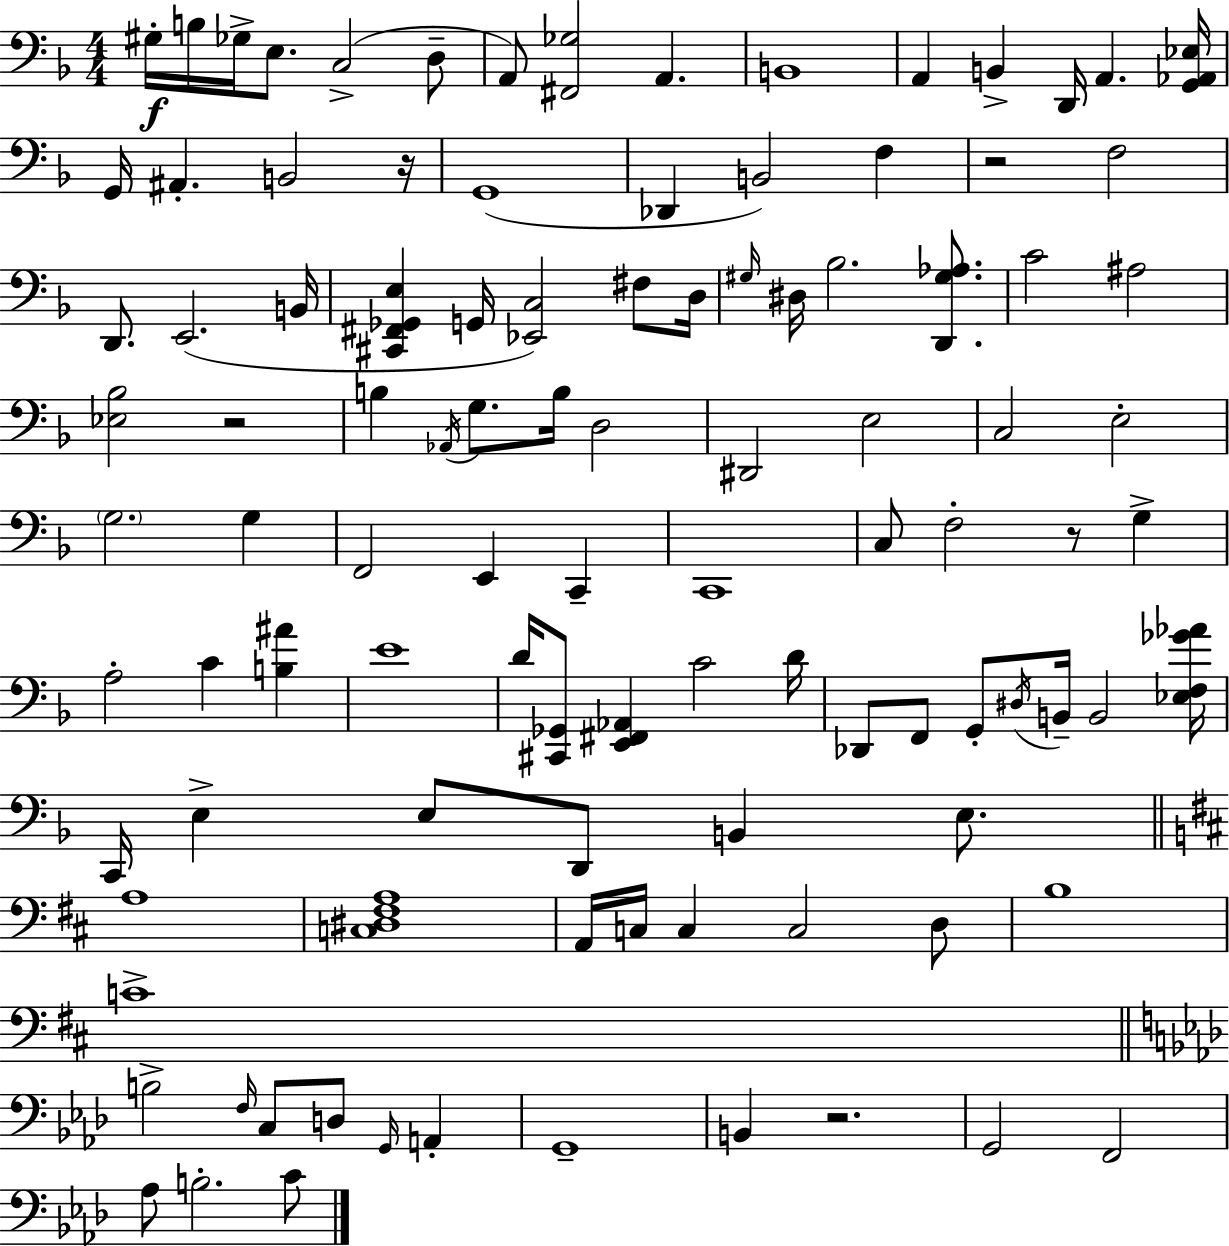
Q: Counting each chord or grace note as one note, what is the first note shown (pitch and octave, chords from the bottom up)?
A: G#3